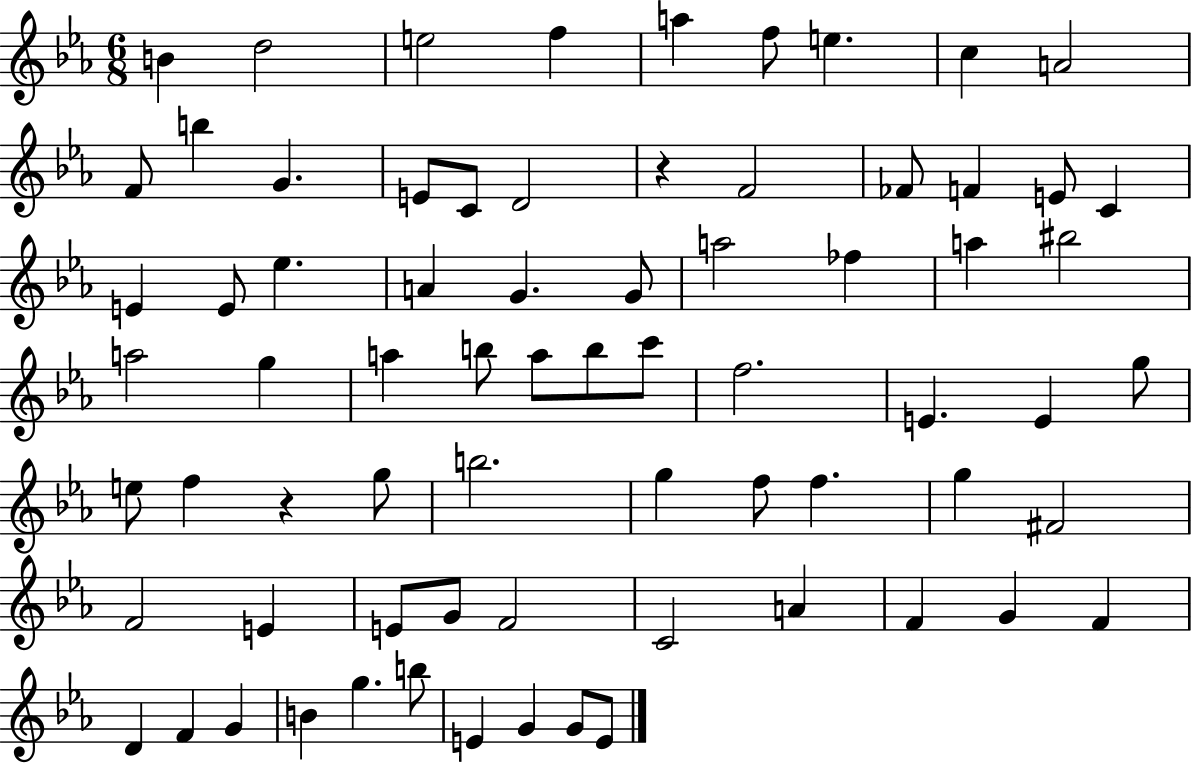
{
  \clef treble
  \numericTimeSignature
  \time 6/8
  \key ees \major
  b'4 d''2 | e''2 f''4 | a''4 f''8 e''4. | c''4 a'2 | \break f'8 b''4 g'4. | e'8 c'8 d'2 | r4 f'2 | fes'8 f'4 e'8 c'4 | \break e'4 e'8 ees''4. | a'4 g'4. g'8 | a''2 fes''4 | a''4 bis''2 | \break a''2 g''4 | a''4 b''8 a''8 b''8 c'''8 | f''2. | e'4. e'4 g''8 | \break e''8 f''4 r4 g''8 | b''2. | g''4 f''8 f''4. | g''4 fis'2 | \break f'2 e'4 | e'8 g'8 f'2 | c'2 a'4 | f'4 g'4 f'4 | \break d'4 f'4 g'4 | b'4 g''4. b''8 | e'4 g'4 g'8 e'8 | \bar "|."
}